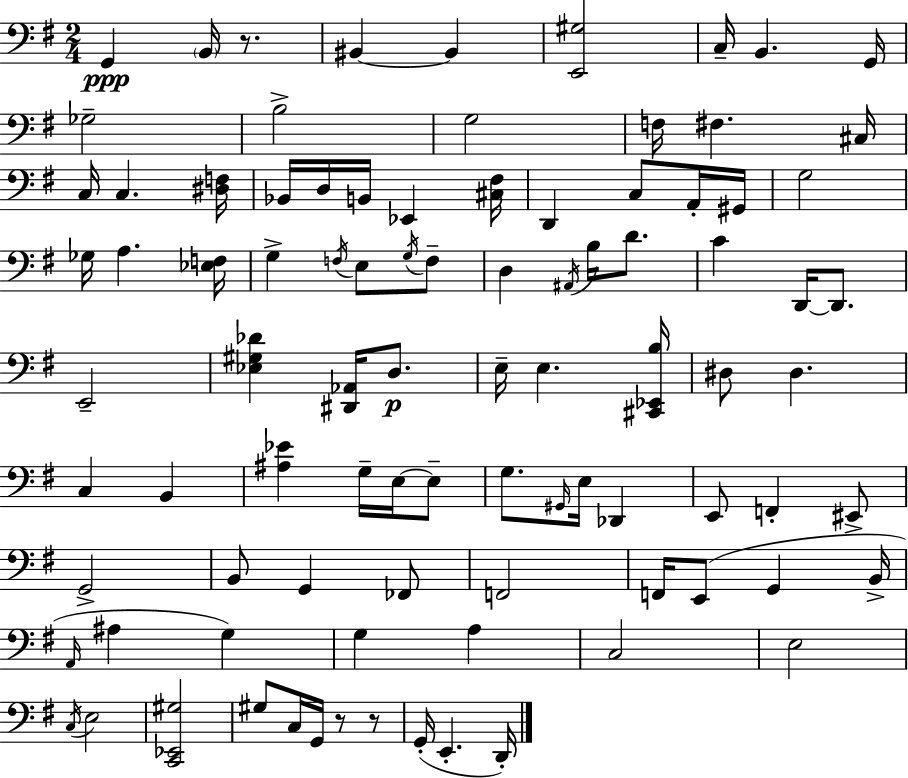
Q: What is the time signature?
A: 2/4